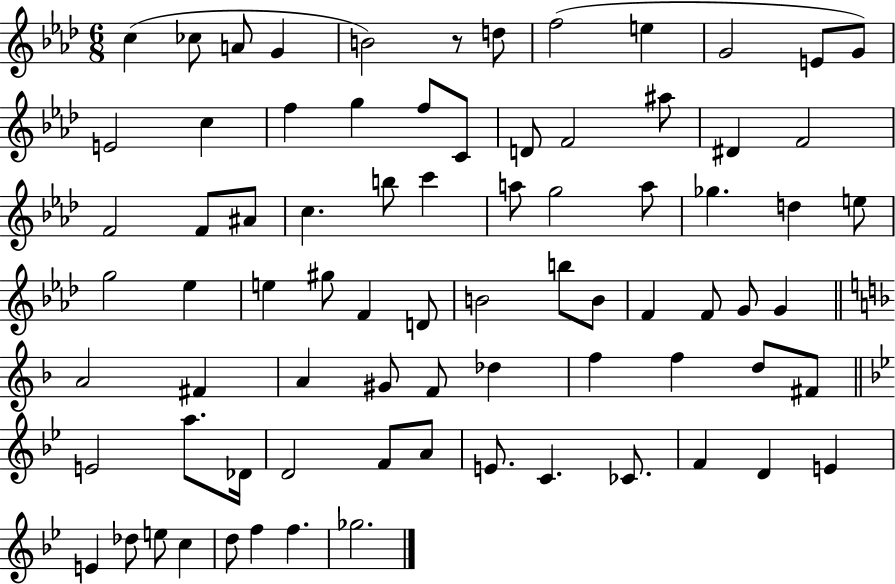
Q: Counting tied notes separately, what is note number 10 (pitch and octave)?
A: E4